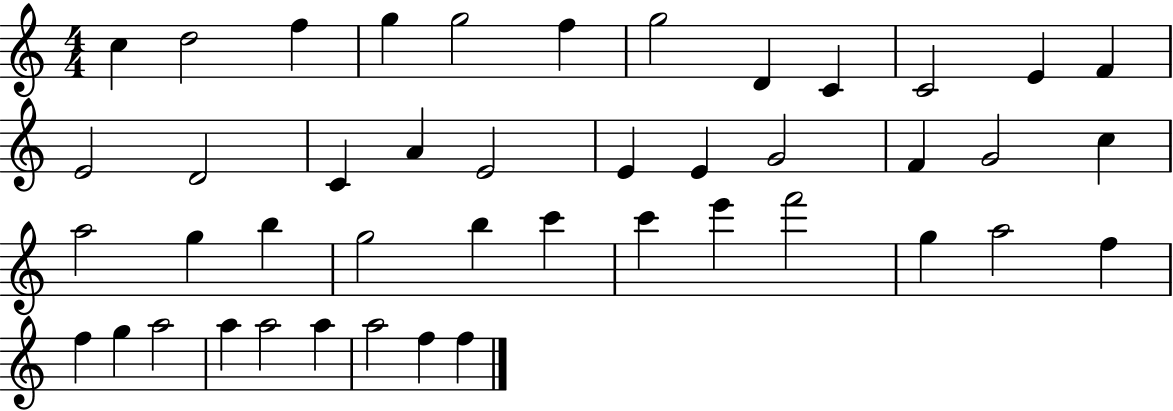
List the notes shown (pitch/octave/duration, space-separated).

C5/q D5/h F5/q G5/q G5/h F5/q G5/h D4/q C4/q C4/h E4/q F4/q E4/h D4/h C4/q A4/q E4/h E4/q E4/q G4/h F4/q G4/h C5/q A5/h G5/q B5/q G5/h B5/q C6/q C6/q E6/q F6/h G5/q A5/h F5/q F5/q G5/q A5/h A5/q A5/h A5/q A5/h F5/q F5/q